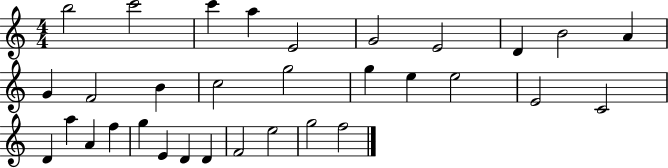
{
  \clef treble
  \numericTimeSignature
  \time 4/4
  \key c \major
  b''2 c'''2 | c'''4 a''4 e'2 | g'2 e'2 | d'4 b'2 a'4 | \break g'4 f'2 b'4 | c''2 g''2 | g''4 e''4 e''2 | e'2 c'2 | \break d'4 a''4 a'4 f''4 | g''4 e'4 d'4 d'4 | f'2 e''2 | g''2 f''2 | \break \bar "|."
}